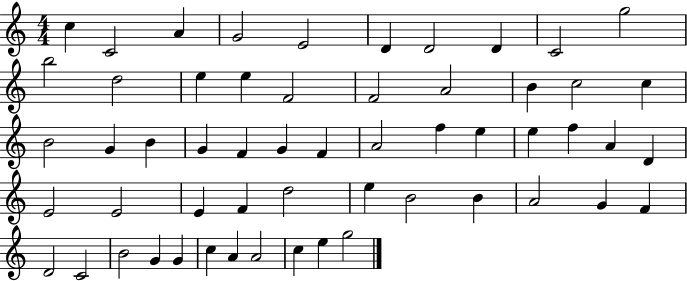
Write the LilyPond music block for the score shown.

{
  \clef treble
  \numericTimeSignature
  \time 4/4
  \key c \major
  c''4 c'2 a'4 | g'2 e'2 | d'4 d'2 d'4 | c'2 g''2 | \break b''2 d''2 | e''4 e''4 f'2 | f'2 a'2 | b'4 c''2 c''4 | \break b'2 g'4 b'4 | g'4 f'4 g'4 f'4 | a'2 f''4 e''4 | e''4 f''4 a'4 d'4 | \break e'2 e'2 | e'4 f'4 d''2 | e''4 b'2 b'4 | a'2 g'4 f'4 | \break d'2 c'2 | b'2 g'4 g'4 | c''4 a'4 a'2 | c''4 e''4 g''2 | \break \bar "|."
}